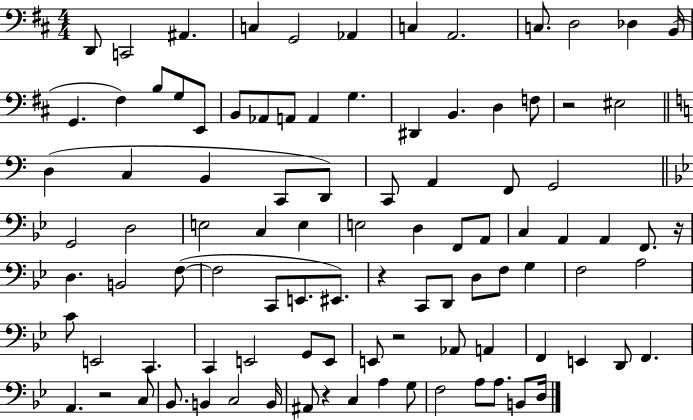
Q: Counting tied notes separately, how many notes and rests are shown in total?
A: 98